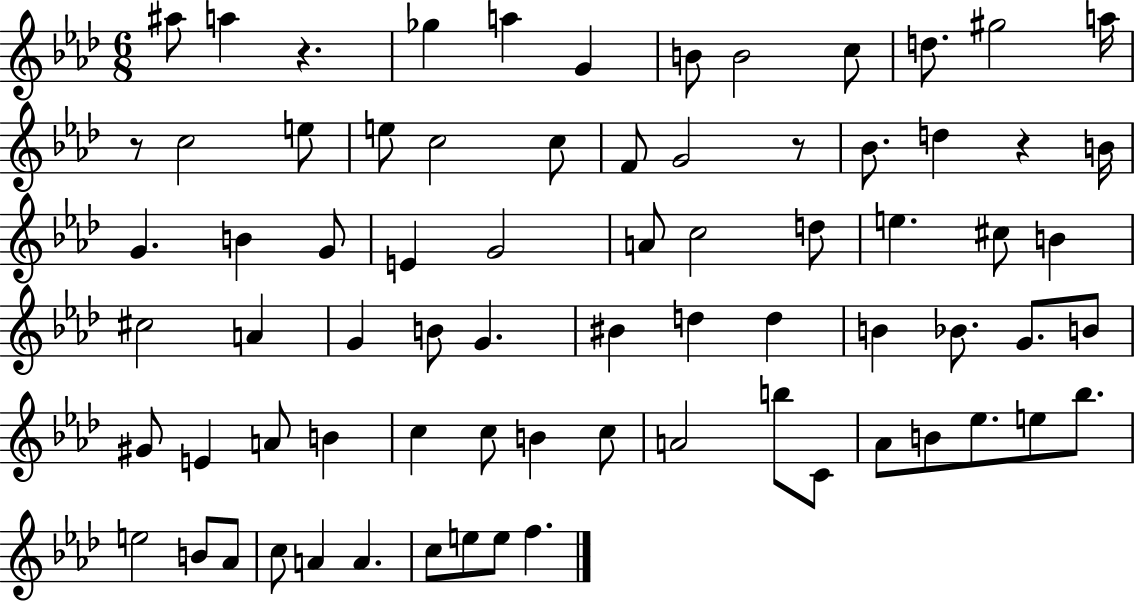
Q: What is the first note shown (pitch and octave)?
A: A#5